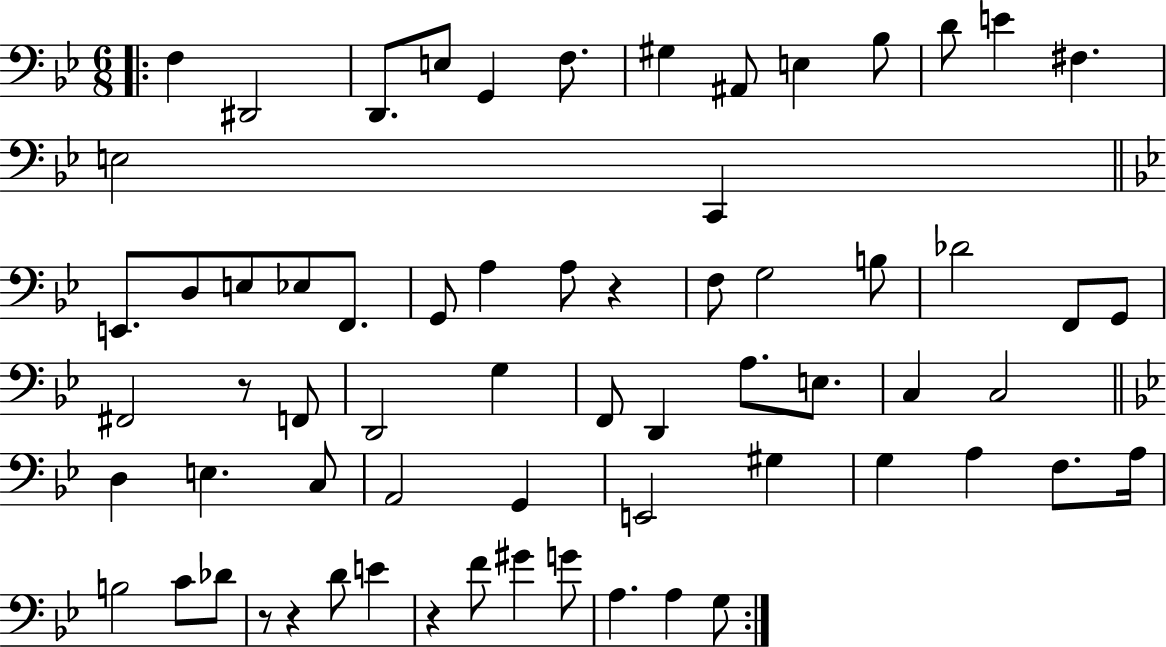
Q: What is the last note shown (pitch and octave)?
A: G3